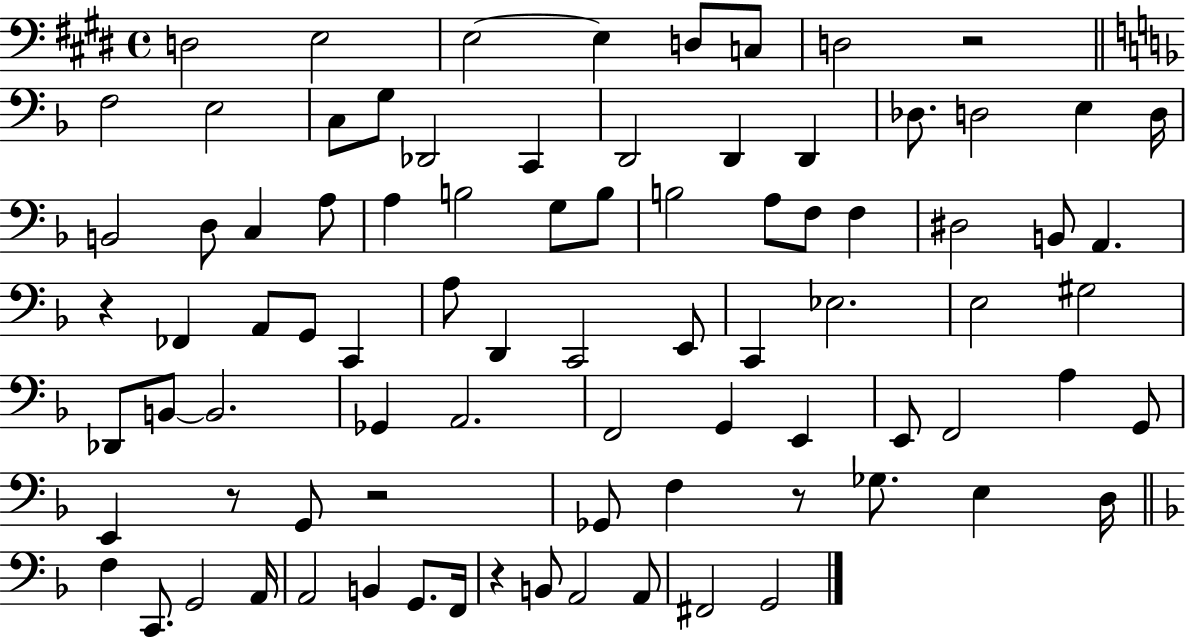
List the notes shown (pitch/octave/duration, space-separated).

D3/h E3/h E3/h E3/q D3/e C3/e D3/h R/h F3/h E3/h C3/e G3/e Db2/h C2/q D2/h D2/q D2/q Db3/e. D3/h E3/q D3/s B2/h D3/e C3/q A3/e A3/q B3/h G3/e B3/e B3/h A3/e F3/e F3/q D#3/h B2/e A2/q. R/q Fb2/q A2/e G2/e C2/q A3/e D2/q C2/h E2/e C2/q Eb3/h. E3/h G#3/h Db2/e B2/e B2/h. Gb2/q A2/h. F2/h G2/q E2/q E2/e F2/h A3/q G2/e E2/q R/e G2/e R/h Gb2/e F3/q R/e Gb3/e. E3/q D3/s F3/q C2/e. G2/h A2/s A2/h B2/q G2/e. F2/s R/q B2/e A2/h A2/e F#2/h G2/h